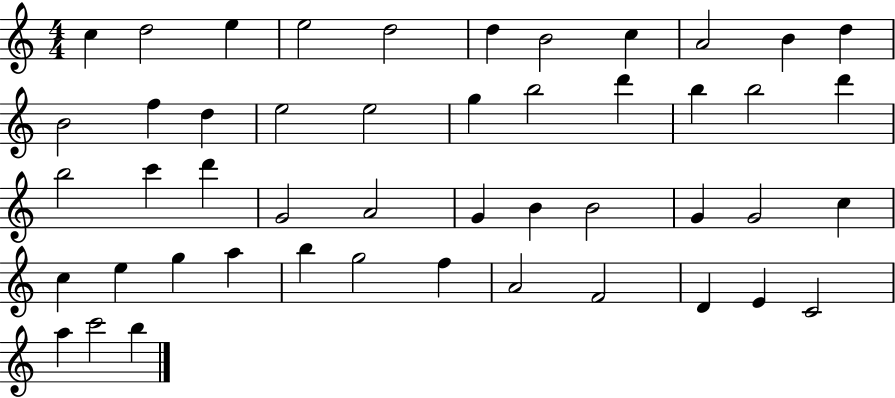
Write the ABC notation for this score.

X:1
T:
M:4/4
L:1/8
K:C
c2 d4 e2 | e4 d4 | d2 B4 c2 | A4 B2 d2 |
B4 f2 d2 | e4 e4 | g2 b4 d'2 | b2 b4 d'2 |
b4 c'2 d'2 | G4 A4 | G2 B2 B4 | G2 G4 c2 |
c2 e2 g2 a2 | b2 g4 f2 | A4 F4 | D2 E2 C4 |
a2 c'4 b2 |]